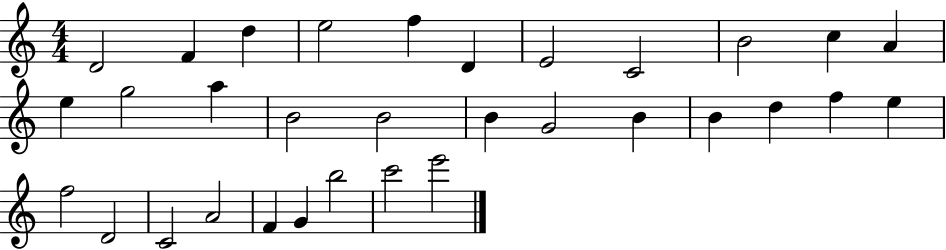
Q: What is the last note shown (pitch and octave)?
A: E6